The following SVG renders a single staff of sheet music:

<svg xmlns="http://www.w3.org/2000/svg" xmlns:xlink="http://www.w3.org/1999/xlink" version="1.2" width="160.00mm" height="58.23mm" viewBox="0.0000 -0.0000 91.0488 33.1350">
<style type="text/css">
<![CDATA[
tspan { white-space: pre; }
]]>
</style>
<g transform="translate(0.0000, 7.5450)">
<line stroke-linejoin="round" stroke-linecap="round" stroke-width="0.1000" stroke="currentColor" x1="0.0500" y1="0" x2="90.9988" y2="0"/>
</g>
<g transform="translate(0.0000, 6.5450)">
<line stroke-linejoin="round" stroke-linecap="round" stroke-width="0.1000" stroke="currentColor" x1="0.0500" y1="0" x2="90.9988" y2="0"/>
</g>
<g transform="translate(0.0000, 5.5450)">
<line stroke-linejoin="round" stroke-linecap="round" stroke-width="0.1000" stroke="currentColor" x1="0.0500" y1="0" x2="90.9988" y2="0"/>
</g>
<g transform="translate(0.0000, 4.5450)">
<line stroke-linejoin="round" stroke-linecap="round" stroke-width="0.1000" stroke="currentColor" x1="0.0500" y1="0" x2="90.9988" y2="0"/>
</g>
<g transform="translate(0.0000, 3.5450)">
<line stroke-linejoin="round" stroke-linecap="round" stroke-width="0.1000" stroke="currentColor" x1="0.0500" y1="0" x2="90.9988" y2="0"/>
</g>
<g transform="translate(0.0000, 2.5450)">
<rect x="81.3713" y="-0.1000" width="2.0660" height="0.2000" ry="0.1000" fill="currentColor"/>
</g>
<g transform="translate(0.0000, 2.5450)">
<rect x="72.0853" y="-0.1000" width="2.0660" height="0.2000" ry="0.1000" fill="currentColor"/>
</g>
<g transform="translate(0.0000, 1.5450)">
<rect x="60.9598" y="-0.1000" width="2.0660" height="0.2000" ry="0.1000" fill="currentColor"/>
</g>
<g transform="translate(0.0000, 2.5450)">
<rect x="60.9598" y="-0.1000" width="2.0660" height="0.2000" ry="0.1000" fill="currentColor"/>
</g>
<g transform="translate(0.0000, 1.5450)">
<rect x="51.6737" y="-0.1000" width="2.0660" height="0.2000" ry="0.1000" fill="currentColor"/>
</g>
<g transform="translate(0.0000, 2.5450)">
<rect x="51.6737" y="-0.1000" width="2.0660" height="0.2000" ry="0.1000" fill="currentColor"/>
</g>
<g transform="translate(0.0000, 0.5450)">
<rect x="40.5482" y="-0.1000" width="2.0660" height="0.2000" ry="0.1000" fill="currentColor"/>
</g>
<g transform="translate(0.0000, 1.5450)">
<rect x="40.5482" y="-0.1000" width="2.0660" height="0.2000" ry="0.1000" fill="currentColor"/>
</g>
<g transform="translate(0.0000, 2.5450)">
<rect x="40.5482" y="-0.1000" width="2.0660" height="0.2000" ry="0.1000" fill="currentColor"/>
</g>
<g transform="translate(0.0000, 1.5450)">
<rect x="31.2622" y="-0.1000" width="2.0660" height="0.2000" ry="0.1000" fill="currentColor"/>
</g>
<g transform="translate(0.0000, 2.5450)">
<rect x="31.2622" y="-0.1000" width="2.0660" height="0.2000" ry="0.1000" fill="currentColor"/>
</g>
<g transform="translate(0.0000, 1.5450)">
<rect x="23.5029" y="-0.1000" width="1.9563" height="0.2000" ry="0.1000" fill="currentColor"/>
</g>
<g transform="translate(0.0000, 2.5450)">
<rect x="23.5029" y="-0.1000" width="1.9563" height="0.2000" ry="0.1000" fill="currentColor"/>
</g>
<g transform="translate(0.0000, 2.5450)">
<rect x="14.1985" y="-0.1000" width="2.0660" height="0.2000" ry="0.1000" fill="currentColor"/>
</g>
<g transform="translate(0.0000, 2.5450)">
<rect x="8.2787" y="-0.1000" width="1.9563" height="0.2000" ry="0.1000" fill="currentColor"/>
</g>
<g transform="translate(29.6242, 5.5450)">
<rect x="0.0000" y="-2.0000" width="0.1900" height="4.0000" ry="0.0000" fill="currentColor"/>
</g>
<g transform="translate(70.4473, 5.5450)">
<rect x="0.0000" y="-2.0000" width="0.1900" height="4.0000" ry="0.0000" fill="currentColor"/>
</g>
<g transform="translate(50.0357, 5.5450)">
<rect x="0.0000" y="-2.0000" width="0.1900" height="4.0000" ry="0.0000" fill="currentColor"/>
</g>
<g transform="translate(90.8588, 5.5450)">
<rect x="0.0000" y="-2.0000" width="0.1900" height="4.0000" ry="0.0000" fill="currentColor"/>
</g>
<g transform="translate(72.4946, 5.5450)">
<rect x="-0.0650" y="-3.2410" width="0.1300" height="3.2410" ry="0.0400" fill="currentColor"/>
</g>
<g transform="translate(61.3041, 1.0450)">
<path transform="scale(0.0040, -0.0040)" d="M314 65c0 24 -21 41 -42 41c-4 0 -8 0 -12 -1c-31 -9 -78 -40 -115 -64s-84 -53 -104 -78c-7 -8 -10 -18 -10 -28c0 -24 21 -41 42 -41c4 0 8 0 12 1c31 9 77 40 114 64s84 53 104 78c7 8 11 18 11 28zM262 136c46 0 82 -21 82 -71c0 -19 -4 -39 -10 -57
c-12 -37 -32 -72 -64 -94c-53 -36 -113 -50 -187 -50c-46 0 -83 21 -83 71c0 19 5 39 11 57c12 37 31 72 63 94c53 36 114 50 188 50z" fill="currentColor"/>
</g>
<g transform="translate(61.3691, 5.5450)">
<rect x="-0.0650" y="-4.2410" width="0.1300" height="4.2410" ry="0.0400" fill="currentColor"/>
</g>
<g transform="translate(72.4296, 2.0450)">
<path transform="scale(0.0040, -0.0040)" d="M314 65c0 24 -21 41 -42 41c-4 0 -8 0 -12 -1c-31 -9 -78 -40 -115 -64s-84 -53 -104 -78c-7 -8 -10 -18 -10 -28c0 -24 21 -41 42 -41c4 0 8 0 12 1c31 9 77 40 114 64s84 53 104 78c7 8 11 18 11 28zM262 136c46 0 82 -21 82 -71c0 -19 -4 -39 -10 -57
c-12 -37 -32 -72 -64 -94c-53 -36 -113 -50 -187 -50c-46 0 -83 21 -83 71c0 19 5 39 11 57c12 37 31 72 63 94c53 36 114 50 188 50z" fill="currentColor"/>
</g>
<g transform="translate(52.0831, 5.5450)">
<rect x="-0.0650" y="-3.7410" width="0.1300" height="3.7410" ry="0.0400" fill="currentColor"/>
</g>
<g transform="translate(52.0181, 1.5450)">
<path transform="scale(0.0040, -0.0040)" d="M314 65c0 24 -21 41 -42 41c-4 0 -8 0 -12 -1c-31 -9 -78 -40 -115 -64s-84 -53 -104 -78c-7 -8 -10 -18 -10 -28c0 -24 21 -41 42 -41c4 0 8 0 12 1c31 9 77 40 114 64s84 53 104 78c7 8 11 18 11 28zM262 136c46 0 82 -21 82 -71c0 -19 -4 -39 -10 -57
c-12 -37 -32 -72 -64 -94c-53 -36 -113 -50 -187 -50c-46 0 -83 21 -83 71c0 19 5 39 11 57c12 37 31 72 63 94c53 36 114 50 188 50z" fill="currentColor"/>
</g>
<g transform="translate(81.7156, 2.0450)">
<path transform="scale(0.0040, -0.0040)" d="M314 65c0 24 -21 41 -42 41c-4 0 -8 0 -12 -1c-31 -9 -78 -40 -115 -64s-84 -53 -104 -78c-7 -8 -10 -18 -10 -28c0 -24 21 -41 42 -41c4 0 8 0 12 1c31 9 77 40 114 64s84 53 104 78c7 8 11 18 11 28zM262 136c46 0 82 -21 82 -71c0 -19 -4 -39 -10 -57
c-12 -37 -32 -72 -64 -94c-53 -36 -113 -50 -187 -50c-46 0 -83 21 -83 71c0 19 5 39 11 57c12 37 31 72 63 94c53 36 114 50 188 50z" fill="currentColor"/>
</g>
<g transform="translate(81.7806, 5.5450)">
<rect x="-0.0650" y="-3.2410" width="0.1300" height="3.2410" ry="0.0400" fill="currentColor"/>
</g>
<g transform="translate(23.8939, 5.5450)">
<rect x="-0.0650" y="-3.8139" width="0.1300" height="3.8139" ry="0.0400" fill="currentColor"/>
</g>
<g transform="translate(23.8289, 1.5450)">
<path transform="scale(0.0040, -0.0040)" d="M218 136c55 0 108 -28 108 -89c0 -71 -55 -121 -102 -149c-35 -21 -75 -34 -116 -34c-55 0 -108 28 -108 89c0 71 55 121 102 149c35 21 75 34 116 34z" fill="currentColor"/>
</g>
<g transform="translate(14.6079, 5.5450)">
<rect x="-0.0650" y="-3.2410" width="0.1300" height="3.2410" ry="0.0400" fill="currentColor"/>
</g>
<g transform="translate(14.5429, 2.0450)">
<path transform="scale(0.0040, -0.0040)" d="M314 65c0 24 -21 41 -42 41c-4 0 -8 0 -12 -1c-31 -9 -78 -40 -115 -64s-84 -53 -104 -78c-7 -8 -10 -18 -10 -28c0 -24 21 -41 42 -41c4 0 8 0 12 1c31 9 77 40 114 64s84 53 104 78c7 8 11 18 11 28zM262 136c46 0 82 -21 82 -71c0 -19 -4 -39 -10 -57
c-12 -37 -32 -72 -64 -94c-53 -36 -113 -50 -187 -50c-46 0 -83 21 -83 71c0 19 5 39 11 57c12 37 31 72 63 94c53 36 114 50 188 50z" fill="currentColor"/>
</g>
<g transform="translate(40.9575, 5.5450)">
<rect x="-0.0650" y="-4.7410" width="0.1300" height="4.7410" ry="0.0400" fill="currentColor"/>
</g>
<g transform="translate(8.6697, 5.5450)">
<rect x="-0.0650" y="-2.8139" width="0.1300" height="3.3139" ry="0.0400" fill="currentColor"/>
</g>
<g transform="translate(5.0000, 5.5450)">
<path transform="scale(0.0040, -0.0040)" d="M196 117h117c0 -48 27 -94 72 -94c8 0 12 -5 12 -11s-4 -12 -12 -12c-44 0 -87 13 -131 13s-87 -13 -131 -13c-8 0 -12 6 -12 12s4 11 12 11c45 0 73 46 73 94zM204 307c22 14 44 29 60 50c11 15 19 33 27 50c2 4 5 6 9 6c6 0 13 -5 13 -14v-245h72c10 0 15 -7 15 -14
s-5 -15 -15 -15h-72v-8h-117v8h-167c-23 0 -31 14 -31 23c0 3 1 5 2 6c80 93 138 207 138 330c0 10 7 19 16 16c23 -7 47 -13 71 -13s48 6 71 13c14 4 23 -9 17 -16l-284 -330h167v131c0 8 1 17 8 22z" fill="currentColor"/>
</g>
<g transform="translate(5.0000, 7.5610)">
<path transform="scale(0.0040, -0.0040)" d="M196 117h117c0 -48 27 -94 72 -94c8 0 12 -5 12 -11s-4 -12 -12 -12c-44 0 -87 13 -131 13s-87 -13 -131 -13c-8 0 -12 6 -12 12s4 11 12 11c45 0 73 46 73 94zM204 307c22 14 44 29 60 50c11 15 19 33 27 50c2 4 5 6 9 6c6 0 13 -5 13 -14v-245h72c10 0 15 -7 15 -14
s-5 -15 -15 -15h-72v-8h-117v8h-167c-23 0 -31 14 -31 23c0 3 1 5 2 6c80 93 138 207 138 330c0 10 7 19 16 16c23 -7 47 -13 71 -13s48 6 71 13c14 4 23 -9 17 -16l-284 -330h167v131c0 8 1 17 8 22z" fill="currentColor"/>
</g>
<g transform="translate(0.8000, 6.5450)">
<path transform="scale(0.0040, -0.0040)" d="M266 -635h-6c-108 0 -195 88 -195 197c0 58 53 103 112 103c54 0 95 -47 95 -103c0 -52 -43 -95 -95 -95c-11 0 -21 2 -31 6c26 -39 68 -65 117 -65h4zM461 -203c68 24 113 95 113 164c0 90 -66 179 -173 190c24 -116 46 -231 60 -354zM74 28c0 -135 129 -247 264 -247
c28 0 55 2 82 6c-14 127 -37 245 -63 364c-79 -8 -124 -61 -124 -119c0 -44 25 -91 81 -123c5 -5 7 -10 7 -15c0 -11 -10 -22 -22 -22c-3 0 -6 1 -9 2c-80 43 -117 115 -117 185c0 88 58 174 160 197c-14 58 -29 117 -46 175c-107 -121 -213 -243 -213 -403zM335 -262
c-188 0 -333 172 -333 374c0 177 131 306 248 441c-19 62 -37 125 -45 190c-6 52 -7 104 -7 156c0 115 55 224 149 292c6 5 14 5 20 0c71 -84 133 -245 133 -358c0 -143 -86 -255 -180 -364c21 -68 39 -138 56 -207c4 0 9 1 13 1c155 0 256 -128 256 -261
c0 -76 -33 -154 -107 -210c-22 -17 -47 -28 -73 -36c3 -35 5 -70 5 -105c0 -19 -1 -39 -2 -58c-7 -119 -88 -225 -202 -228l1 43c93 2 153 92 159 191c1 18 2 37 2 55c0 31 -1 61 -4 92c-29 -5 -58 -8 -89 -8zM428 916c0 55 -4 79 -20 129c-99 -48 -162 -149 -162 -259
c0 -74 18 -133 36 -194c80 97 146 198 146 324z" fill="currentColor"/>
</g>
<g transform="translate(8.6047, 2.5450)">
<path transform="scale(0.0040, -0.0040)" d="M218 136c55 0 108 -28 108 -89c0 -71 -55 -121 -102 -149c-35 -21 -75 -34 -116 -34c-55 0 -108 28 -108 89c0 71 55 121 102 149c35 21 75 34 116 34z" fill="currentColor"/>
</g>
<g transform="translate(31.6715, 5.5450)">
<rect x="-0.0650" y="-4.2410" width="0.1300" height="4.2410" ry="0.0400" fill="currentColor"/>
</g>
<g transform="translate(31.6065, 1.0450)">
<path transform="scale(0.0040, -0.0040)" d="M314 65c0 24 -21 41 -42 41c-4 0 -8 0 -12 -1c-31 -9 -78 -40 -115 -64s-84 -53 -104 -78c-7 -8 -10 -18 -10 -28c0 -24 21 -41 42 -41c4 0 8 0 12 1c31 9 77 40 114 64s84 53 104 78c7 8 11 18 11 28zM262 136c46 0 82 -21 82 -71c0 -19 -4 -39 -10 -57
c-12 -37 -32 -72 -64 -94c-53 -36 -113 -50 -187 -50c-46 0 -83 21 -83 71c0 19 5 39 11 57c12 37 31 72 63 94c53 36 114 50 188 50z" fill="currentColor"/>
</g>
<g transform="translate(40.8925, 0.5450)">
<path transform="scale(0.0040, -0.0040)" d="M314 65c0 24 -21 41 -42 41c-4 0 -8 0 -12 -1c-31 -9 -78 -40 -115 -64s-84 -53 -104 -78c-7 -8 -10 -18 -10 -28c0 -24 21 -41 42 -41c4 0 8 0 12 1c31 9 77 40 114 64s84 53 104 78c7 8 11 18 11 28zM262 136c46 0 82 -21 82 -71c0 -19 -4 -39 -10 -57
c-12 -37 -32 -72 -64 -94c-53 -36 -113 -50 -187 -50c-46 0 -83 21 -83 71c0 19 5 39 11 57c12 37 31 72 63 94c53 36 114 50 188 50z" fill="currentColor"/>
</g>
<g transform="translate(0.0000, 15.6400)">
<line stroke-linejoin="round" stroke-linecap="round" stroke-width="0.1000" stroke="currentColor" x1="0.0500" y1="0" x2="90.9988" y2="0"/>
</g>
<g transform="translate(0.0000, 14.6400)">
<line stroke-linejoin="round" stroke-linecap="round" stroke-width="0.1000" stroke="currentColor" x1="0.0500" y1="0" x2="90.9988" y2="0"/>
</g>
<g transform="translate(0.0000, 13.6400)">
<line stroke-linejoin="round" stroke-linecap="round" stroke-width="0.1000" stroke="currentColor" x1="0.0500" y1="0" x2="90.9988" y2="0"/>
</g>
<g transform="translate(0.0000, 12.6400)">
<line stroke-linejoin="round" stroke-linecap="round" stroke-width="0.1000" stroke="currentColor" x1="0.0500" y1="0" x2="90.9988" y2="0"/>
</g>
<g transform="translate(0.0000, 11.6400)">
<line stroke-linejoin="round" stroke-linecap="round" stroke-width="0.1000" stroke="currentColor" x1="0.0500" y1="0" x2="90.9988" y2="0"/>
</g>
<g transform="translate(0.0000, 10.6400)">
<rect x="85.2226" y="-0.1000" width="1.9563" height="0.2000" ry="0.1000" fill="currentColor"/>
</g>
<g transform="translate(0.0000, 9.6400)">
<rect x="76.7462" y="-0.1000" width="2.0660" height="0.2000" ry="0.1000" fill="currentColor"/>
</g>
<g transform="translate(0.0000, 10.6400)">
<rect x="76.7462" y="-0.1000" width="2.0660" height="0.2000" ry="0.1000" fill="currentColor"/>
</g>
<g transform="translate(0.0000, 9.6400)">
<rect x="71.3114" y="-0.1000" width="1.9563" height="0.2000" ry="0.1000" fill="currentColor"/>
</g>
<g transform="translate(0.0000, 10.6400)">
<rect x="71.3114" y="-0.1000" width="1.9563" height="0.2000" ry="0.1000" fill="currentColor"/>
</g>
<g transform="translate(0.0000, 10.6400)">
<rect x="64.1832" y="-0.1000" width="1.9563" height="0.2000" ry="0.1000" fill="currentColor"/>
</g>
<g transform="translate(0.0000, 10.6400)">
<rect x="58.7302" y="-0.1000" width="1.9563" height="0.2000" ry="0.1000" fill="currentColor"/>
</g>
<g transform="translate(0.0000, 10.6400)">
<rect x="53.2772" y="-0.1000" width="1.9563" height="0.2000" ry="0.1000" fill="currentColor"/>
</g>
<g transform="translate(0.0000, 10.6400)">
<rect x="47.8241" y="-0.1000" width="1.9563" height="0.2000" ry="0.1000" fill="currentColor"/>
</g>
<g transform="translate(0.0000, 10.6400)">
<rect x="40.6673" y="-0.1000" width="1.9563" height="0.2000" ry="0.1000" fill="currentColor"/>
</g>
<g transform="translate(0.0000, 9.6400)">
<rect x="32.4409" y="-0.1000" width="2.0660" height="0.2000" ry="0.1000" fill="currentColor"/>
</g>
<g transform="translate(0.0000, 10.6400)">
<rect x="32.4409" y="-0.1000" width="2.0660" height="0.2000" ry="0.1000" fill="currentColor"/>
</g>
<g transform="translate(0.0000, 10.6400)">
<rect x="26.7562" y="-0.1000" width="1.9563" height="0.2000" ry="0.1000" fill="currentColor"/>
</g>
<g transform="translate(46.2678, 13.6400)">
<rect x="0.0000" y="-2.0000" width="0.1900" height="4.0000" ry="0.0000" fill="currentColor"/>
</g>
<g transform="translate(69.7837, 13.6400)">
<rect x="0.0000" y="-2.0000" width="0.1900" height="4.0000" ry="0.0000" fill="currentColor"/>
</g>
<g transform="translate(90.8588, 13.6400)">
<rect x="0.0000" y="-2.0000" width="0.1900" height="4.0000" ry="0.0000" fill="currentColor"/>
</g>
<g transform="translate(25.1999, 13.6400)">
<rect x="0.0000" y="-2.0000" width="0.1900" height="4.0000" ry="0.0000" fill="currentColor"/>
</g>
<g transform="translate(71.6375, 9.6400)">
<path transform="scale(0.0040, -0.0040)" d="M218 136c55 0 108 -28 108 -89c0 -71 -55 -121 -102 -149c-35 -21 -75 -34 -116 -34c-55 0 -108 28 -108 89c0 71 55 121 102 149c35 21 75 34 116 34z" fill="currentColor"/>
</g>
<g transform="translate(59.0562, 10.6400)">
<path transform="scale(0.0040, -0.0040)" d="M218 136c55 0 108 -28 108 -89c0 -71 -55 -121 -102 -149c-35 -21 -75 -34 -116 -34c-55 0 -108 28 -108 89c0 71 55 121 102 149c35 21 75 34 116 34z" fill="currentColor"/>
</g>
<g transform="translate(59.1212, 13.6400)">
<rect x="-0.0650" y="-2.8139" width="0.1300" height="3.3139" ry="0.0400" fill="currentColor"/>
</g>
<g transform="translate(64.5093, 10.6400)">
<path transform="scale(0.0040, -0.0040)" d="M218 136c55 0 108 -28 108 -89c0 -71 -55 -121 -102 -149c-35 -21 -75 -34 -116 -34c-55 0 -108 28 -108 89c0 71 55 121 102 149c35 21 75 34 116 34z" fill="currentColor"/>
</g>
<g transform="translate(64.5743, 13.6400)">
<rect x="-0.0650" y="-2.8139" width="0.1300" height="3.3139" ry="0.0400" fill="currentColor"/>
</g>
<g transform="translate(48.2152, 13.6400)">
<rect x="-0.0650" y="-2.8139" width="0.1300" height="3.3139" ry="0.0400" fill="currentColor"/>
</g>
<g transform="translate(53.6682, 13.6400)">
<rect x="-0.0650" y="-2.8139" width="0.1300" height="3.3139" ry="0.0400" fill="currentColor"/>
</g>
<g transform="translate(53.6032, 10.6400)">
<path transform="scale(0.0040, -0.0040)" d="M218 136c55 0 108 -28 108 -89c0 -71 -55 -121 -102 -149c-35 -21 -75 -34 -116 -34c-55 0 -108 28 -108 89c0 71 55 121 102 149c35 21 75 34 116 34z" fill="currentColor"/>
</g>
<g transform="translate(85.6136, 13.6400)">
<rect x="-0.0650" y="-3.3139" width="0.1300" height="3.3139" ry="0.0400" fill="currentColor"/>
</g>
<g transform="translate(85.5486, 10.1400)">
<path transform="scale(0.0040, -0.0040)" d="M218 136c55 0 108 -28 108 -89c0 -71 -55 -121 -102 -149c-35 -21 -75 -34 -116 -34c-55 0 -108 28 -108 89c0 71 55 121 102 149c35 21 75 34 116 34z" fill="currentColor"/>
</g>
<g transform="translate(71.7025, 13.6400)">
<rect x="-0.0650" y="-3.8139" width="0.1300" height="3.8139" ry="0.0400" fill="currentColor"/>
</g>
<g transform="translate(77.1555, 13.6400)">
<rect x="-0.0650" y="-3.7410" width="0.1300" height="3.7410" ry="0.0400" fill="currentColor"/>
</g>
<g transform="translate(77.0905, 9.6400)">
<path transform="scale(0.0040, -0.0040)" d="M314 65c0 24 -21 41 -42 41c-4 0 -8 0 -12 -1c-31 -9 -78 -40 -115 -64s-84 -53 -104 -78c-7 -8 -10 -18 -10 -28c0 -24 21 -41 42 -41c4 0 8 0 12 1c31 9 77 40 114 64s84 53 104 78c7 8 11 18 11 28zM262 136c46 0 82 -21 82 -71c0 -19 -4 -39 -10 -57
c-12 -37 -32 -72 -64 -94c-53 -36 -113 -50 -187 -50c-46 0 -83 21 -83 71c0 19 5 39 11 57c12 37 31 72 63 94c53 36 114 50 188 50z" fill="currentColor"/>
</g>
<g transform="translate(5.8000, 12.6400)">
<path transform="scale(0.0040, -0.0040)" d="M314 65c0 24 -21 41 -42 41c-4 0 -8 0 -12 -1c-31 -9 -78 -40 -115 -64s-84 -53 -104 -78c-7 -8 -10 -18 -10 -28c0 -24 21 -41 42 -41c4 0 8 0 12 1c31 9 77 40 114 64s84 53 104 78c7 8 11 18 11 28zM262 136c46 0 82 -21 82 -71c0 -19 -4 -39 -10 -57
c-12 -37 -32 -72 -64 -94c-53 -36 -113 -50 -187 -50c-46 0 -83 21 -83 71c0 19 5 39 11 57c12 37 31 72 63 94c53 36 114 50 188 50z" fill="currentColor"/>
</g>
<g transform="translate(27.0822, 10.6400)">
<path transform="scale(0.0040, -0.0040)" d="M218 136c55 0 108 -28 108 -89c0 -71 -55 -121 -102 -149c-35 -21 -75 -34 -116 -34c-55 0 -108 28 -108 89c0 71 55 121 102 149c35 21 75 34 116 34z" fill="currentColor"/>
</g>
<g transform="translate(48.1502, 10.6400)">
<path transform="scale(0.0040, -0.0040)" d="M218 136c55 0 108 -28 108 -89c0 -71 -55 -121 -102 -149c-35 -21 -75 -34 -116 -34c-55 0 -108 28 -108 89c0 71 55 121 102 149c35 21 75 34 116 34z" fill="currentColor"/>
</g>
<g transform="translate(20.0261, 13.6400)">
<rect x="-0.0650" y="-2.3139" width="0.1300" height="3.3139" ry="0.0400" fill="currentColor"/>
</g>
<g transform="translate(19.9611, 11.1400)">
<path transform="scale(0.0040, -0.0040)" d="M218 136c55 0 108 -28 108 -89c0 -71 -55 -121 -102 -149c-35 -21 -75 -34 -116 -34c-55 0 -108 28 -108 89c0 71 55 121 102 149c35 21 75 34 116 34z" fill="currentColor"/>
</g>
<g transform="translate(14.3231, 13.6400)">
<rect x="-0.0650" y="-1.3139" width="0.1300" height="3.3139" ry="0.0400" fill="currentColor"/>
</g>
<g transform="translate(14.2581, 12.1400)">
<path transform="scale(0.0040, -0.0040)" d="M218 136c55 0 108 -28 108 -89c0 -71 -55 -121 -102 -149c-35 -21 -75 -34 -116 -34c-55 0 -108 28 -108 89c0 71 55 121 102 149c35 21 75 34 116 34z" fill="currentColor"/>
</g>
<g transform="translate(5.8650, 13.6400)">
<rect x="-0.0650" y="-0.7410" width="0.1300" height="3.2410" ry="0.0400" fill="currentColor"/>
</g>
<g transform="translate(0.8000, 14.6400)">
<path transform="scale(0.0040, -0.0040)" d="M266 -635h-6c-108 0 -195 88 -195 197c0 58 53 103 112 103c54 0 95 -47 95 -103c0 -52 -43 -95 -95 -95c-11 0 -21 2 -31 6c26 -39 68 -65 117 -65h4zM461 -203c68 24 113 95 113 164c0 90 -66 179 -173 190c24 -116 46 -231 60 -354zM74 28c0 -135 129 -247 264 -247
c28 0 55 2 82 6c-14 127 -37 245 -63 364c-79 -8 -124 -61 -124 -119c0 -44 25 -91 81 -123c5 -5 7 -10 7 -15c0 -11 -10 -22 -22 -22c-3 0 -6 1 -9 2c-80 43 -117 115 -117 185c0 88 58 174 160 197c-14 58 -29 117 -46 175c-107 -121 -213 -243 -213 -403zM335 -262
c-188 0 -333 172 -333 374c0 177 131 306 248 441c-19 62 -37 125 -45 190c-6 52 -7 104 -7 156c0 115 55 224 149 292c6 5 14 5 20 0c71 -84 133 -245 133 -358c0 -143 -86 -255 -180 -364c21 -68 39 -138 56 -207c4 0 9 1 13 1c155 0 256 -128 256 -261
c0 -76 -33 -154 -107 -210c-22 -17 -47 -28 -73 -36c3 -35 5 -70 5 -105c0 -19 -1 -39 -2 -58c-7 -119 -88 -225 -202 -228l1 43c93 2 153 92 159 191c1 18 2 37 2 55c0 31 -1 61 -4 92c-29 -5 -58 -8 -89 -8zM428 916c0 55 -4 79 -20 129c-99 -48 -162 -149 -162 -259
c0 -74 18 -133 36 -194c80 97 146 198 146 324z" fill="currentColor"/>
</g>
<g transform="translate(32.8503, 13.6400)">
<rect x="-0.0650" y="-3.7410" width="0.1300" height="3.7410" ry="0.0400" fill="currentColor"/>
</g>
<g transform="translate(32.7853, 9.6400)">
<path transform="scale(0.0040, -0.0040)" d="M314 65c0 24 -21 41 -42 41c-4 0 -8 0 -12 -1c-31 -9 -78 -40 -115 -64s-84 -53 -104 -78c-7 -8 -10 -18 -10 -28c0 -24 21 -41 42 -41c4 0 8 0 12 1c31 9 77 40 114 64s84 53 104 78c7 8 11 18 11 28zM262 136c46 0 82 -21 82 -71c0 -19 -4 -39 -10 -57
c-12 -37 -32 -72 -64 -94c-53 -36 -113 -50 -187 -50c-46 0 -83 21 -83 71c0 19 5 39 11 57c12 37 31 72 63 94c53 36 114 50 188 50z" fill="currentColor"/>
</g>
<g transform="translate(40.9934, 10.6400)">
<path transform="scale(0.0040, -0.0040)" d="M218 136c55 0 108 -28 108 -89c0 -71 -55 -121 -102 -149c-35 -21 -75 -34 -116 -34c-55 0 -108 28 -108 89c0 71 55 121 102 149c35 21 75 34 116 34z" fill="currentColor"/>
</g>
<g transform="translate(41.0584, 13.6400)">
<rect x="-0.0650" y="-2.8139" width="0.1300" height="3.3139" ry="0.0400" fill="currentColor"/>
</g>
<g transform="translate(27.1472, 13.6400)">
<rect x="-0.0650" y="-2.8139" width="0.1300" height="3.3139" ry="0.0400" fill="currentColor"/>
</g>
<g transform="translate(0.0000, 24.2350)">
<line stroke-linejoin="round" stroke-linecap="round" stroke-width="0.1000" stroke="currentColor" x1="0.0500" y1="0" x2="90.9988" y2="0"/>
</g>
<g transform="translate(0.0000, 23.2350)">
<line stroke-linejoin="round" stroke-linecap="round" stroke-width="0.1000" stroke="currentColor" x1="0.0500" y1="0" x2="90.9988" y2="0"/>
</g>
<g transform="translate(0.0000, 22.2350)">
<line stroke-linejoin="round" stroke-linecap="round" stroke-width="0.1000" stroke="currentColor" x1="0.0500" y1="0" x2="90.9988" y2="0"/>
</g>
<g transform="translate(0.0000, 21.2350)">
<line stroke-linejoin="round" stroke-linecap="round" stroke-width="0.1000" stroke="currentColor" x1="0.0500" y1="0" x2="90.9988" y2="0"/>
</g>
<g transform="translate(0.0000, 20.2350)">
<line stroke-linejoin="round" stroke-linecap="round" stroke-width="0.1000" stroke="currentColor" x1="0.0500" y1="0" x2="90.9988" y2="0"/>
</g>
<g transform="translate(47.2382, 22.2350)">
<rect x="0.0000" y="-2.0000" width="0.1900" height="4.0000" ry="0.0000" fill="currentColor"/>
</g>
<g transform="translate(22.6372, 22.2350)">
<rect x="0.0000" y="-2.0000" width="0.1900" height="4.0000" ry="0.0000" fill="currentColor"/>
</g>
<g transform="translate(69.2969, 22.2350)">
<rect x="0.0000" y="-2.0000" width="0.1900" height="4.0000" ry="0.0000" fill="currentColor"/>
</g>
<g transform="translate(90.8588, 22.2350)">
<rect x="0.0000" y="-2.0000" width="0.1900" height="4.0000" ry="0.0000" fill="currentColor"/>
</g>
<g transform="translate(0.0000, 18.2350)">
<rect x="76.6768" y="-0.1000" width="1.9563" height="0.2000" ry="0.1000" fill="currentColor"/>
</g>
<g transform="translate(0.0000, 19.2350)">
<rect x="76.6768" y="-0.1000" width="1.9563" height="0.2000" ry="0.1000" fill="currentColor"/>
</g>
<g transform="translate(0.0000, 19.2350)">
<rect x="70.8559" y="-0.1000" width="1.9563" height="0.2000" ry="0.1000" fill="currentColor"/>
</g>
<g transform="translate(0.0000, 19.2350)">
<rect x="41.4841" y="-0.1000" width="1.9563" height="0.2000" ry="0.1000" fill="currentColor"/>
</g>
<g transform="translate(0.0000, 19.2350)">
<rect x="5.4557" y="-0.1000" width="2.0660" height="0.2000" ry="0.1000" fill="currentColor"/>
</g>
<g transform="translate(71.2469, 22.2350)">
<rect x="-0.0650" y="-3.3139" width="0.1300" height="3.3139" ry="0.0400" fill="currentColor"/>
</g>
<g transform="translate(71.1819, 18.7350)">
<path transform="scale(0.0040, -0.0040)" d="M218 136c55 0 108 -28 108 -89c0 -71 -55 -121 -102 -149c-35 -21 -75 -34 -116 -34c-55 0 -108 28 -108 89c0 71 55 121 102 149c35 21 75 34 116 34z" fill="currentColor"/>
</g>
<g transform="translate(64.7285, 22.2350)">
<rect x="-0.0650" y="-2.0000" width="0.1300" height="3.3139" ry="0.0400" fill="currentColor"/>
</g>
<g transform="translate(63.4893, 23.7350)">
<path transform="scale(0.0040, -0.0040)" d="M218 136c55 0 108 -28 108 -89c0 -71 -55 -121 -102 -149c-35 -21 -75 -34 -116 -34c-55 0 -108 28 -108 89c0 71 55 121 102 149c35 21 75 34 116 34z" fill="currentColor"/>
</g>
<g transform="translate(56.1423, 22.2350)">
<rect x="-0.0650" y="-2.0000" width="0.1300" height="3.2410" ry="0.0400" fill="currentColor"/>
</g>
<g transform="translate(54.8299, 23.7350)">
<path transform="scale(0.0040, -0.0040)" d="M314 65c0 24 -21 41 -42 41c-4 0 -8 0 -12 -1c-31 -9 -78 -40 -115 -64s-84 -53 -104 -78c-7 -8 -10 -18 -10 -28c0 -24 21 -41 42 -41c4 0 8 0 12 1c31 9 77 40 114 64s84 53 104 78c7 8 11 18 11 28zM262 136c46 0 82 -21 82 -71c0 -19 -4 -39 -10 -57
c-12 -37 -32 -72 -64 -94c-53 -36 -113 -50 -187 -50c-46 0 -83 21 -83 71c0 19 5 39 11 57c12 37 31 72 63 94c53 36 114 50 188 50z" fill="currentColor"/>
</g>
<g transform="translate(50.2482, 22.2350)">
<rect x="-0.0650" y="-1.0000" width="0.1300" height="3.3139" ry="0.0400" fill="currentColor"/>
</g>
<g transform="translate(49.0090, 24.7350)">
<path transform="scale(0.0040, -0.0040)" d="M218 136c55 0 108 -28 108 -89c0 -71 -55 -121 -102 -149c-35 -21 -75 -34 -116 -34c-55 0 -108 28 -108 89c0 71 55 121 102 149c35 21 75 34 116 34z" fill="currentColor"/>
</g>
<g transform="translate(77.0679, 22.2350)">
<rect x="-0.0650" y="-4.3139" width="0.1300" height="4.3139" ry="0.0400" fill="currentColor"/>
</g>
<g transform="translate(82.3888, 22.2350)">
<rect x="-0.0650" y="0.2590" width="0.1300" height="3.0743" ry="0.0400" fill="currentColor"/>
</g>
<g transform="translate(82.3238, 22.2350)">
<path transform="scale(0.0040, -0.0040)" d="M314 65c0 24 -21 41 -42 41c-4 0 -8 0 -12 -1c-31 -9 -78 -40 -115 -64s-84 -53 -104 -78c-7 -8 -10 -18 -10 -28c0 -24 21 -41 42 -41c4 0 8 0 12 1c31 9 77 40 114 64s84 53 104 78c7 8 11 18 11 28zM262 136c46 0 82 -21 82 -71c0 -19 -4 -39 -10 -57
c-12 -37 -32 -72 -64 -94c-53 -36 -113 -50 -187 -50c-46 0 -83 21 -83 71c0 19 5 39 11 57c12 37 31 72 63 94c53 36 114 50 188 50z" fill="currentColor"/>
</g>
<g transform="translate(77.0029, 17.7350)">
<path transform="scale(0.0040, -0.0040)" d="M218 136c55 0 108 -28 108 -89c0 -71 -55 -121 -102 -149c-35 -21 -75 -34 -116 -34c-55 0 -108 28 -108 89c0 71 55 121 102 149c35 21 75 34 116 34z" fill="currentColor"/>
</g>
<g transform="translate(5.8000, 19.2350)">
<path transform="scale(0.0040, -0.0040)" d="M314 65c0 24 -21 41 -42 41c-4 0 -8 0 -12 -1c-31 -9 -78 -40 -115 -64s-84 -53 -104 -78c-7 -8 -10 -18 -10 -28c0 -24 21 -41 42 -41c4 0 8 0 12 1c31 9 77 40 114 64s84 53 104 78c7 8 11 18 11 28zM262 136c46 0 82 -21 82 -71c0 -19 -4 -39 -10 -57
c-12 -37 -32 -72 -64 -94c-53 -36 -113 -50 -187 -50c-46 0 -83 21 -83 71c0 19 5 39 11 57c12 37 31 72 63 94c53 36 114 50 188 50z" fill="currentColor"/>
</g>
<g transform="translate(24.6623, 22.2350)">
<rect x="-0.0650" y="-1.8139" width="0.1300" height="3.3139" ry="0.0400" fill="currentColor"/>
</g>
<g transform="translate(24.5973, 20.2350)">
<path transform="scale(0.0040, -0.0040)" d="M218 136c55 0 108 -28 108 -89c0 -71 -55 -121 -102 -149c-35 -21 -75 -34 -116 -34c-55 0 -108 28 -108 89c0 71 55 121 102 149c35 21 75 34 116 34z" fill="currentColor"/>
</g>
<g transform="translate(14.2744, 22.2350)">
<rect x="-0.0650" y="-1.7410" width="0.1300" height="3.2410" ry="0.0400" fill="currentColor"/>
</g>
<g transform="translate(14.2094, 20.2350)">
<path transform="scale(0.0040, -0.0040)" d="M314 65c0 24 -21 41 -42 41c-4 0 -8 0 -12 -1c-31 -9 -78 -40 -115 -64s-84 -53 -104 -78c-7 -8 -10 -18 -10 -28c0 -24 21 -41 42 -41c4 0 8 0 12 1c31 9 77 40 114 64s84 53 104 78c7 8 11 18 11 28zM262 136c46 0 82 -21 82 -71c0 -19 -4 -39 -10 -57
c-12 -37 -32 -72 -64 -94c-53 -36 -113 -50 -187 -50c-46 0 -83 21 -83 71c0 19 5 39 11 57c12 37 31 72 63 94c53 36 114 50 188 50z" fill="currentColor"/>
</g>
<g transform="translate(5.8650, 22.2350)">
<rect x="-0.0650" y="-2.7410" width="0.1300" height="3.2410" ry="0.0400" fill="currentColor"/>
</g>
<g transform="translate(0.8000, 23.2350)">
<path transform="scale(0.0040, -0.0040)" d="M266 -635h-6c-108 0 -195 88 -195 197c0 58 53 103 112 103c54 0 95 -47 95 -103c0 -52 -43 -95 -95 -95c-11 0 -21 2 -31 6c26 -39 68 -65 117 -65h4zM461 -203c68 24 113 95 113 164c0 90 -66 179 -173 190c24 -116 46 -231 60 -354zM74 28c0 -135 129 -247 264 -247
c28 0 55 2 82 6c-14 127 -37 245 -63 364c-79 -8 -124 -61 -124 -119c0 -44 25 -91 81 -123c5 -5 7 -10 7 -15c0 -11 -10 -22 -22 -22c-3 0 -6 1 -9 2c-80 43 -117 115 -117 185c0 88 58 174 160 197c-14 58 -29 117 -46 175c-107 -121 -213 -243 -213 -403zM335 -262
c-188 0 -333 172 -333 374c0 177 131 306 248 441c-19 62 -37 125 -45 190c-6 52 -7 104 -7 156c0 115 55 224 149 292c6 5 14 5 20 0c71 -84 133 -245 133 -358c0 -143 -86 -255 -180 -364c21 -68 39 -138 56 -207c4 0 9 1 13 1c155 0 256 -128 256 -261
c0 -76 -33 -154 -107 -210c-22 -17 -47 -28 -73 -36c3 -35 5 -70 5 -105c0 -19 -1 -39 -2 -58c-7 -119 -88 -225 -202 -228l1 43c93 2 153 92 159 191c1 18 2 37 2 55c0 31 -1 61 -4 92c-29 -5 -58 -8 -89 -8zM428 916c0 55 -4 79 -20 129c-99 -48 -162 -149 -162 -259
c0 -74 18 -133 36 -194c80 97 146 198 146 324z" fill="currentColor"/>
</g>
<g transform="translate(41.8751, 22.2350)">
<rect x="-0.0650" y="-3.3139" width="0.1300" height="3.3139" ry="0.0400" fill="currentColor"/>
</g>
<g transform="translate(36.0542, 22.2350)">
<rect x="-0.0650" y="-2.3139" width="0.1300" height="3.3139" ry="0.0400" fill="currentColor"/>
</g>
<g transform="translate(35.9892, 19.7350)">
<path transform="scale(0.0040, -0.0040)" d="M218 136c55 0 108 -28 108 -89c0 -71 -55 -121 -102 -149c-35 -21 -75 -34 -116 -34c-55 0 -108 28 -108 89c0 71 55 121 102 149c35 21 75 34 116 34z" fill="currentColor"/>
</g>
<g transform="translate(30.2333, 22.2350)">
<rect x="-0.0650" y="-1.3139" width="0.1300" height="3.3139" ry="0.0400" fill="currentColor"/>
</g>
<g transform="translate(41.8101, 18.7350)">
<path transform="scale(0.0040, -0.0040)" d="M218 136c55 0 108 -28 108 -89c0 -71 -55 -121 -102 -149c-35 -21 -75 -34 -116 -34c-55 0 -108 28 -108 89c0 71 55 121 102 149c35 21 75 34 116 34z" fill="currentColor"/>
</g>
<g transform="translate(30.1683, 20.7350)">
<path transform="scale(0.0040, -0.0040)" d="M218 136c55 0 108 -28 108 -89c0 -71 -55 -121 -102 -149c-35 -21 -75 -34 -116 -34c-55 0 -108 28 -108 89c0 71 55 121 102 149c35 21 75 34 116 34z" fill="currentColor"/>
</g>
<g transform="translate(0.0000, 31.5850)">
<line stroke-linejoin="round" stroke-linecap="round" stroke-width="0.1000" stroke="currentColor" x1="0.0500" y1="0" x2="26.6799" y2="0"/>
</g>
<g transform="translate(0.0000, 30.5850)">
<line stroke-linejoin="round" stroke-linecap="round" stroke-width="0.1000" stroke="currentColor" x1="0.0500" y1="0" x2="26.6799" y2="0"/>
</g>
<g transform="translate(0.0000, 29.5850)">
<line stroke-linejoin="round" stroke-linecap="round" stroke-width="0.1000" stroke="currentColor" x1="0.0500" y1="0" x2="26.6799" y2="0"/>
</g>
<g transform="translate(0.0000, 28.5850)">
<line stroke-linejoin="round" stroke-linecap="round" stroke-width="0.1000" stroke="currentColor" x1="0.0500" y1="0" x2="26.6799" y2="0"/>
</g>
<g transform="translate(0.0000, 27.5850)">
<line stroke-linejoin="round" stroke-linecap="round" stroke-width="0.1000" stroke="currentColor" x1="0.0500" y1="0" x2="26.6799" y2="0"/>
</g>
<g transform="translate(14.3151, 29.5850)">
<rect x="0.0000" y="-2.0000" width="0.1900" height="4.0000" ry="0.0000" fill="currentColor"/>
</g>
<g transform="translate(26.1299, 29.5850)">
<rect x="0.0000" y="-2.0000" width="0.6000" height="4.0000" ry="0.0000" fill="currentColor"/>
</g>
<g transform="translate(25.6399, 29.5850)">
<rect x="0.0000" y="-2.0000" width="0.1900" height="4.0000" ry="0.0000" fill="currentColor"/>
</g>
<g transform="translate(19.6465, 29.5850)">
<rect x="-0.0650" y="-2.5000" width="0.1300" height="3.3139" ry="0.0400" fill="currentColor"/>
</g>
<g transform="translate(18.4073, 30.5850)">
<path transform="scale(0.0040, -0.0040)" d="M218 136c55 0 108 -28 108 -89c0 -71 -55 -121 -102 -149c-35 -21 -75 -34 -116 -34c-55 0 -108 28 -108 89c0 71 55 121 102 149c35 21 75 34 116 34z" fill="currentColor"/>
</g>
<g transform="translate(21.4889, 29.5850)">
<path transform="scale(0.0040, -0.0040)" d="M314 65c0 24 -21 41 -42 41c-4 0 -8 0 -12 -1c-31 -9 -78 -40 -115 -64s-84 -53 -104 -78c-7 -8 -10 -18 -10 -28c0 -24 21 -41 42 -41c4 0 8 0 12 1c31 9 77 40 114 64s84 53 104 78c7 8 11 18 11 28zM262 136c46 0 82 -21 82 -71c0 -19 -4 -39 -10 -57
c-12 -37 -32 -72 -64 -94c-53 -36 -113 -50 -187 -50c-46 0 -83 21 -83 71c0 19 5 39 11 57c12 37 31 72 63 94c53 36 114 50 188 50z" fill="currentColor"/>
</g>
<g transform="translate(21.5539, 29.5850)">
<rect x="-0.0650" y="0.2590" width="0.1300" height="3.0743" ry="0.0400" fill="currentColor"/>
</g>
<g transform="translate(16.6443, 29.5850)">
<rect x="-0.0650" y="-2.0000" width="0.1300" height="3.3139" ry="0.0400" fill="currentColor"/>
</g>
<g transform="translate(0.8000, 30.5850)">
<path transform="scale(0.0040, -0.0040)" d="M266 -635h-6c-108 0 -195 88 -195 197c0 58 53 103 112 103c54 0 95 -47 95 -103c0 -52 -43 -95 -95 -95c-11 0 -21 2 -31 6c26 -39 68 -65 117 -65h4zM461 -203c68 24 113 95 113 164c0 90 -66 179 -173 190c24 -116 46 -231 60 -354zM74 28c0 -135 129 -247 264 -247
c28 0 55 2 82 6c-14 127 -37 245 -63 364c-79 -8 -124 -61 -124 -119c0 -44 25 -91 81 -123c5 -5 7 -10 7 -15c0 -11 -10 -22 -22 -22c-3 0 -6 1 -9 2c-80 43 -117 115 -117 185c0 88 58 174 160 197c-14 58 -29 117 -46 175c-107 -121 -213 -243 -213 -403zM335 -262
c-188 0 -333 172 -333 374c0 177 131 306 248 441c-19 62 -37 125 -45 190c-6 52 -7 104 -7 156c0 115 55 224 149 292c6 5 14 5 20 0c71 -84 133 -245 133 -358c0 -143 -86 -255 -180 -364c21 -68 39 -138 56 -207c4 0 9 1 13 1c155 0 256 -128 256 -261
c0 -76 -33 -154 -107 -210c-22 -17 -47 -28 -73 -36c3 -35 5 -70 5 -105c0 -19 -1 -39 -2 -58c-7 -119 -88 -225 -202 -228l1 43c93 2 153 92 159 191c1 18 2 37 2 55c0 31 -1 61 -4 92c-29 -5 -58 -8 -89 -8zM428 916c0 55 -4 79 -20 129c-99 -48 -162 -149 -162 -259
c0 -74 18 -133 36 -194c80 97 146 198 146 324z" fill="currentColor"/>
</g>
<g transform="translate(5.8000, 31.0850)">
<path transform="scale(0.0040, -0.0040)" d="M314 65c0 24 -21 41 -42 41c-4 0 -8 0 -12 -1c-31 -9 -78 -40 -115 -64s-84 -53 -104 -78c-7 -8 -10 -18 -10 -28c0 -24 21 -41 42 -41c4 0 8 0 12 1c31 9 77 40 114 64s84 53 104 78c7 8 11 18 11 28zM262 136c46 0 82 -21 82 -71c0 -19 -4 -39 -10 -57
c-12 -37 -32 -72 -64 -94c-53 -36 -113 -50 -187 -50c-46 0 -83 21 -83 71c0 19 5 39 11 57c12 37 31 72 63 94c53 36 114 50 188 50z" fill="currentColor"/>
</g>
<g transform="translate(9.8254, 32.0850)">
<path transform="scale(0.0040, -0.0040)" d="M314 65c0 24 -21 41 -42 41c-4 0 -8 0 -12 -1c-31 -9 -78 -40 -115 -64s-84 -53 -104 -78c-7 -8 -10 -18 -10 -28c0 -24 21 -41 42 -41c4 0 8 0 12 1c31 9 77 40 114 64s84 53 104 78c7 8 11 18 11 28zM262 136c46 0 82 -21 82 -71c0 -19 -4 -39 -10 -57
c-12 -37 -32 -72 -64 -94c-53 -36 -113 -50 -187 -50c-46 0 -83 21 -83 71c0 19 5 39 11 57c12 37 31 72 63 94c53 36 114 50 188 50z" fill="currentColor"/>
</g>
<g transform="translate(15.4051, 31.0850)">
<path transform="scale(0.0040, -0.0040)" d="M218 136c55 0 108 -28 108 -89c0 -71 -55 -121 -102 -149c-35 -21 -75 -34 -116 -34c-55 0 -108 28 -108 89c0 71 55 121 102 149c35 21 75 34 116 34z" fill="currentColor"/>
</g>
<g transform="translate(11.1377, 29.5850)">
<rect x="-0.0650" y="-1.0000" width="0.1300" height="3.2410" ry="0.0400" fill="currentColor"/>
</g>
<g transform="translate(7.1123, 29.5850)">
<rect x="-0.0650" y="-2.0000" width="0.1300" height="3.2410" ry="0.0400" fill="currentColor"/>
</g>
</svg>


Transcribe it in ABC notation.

X:1
T:
M:4/4
L:1/8
K:C
a2 b4 c'2 | d'4 e'4 | c'4 d'4 | b4 b4 |
d4 e2 g2 | a2 c'4 a2 | a2 a2 a2 a2 | c'2 c'4 b2 |
a4 f4 | f2 e2 g2 b2 | D2 F4 F2 | b2 d'2 B4 |
F4 D4 | F2 G2 B4 |]